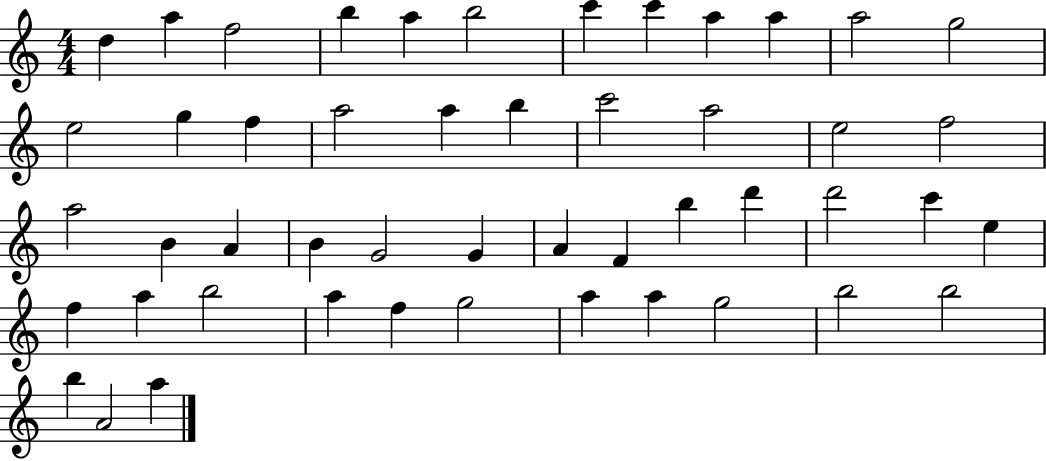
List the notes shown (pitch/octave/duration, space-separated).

D5/q A5/q F5/h B5/q A5/q B5/h C6/q C6/q A5/q A5/q A5/h G5/h E5/h G5/q F5/q A5/h A5/q B5/q C6/h A5/h E5/h F5/h A5/h B4/q A4/q B4/q G4/h G4/q A4/q F4/q B5/q D6/q D6/h C6/q E5/q F5/q A5/q B5/h A5/q F5/q G5/h A5/q A5/q G5/h B5/h B5/h B5/q A4/h A5/q